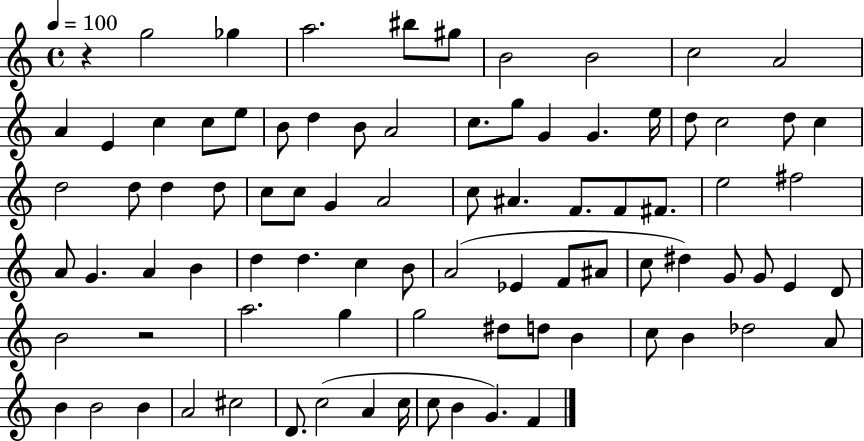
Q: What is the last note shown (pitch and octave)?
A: F4